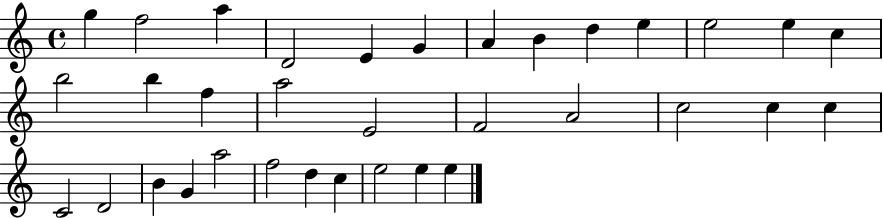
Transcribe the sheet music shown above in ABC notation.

X:1
T:
M:C
L:1/8
K:C
g2 f4 a2 | D4 E2 G2 | A2 B2 d2 e2 | e4 e2 c2 |
b4 b2 f2 | a4 E4 | F4 A4 | c4 c2 c2 |
C4 D4 | B2 G2 a4 | f4 d2 c2 | e4 e2 e2 |]